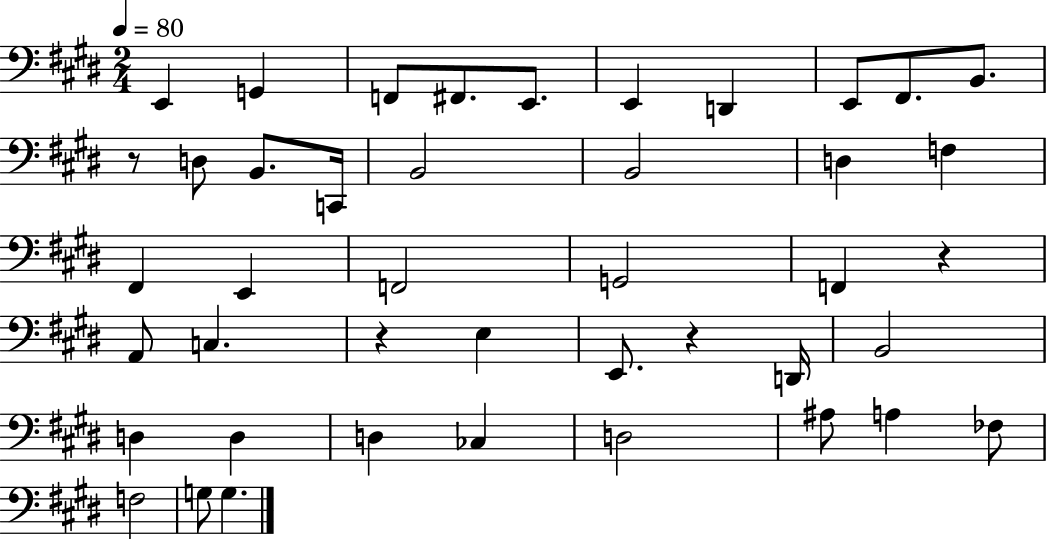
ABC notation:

X:1
T:
M:2/4
L:1/8
Q:1/4=80
K:E clef=bass
E,,2 =G,,2 | =F,, ^F,,3/2 E,,3/2 | E,,2 =D,,2 | E,, F,,3/2 B,,3/2 |
z =D, B,,3/2 =C,,/2 | B,,4 | B,,4 | =D,2 =F,2 |
F,,2 E,,2 | =F,,4 | =G,,4 | =F,,2 z2 |
A,, =C,3 | z2 E,2 | E,,3/2 z2 =D,,/2 | B,,4 |
=D,2 =D,2 | =D,2 _C,2 | =D,4 | ^A, =A,2 _F, |
=F,4 | =G, =G,3 |]